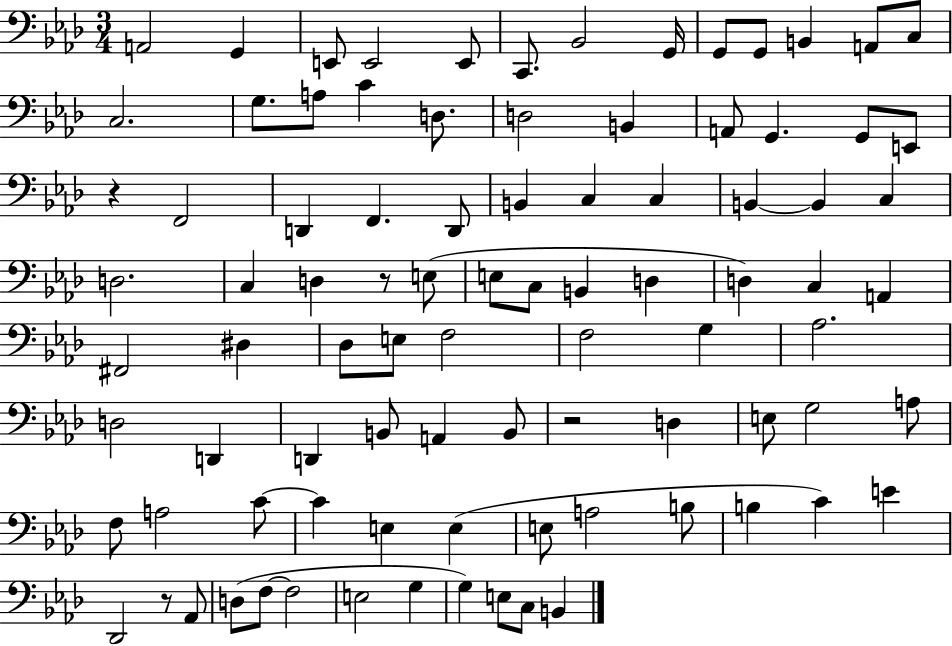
{
  \clef bass
  \numericTimeSignature
  \time 3/4
  \key aes \major
  a,2 g,4 | e,8 e,2 e,8 | c,8. bes,2 g,16 | g,8 g,8 b,4 a,8 c8 | \break c2. | g8. a8 c'4 d8. | d2 b,4 | a,8 g,4. g,8 e,8 | \break r4 f,2 | d,4 f,4. d,8 | b,4 c4 c4 | b,4~ b,4 c4 | \break d2. | c4 d4 r8 e8( | e8 c8 b,4 d4 | d4) c4 a,4 | \break fis,2 dis4 | des8 e8 f2 | f2 g4 | aes2. | \break d2 d,4 | d,4 b,8 a,4 b,8 | r2 d4 | e8 g2 a8 | \break f8 a2 c'8~ | c'4 e4 e4( | e8 a2 b8 | b4 c'4) e'4 | \break des,2 r8 aes,8 | d8( f8~ f2 | e2 g4 | g4) e8 c8 b,4 | \break \bar "|."
}